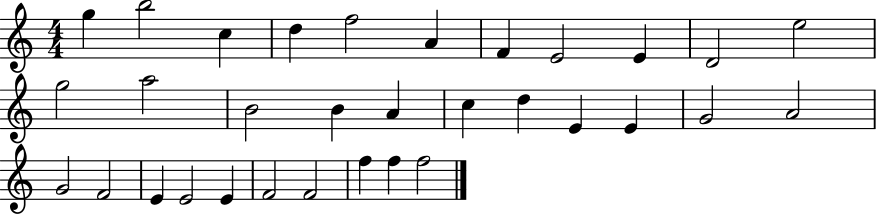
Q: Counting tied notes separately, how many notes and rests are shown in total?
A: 32